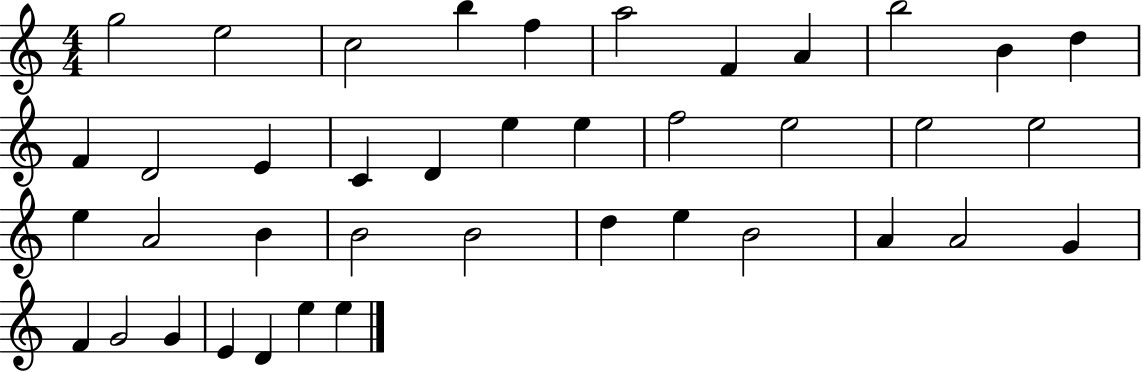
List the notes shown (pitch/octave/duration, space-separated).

G5/h E5/h C5/h B5/q F5/q A5/h F4/q A4/q B5/h B4/q D5/q F4/q D4/h E4/q C4/q D4/q E5/q E5/q F5/h E5/h E5/h E5/h E5/q A4/h B4/q B4/h B4/h D5/q E5/q B4/h A4/q A4/h G4/q F4/q G4/h G4/q E4/q D4/q E5/q E5/q